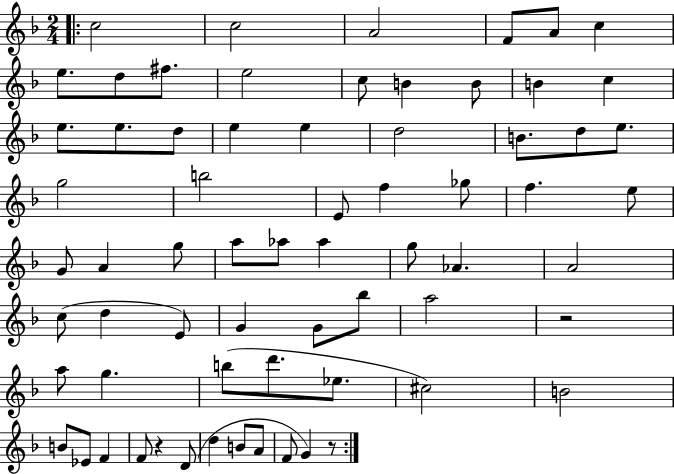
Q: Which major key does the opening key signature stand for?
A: F major